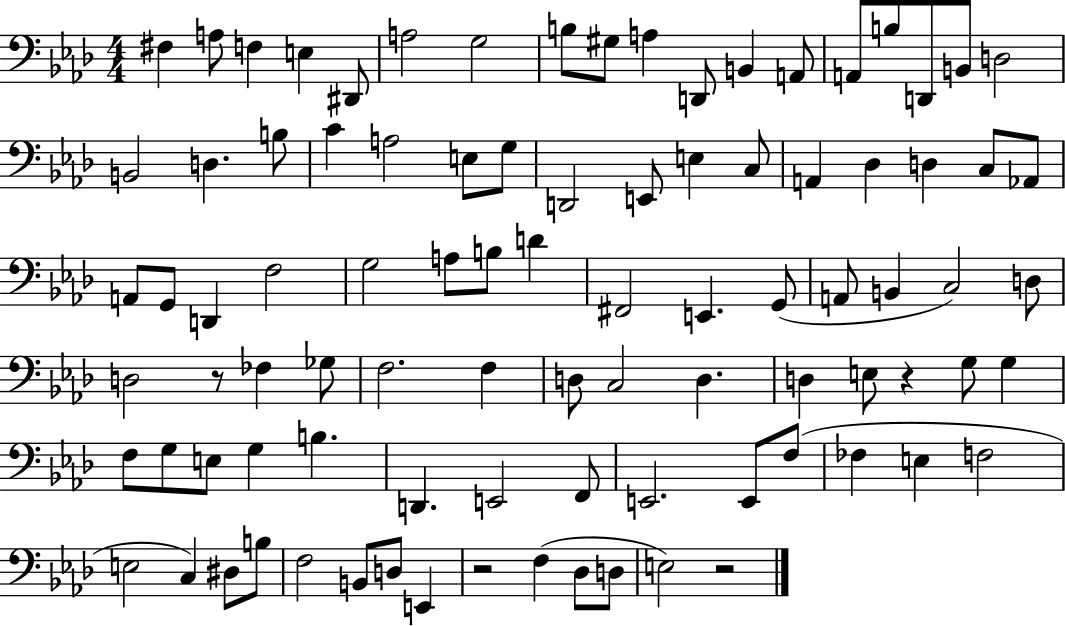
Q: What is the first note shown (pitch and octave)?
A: F#3